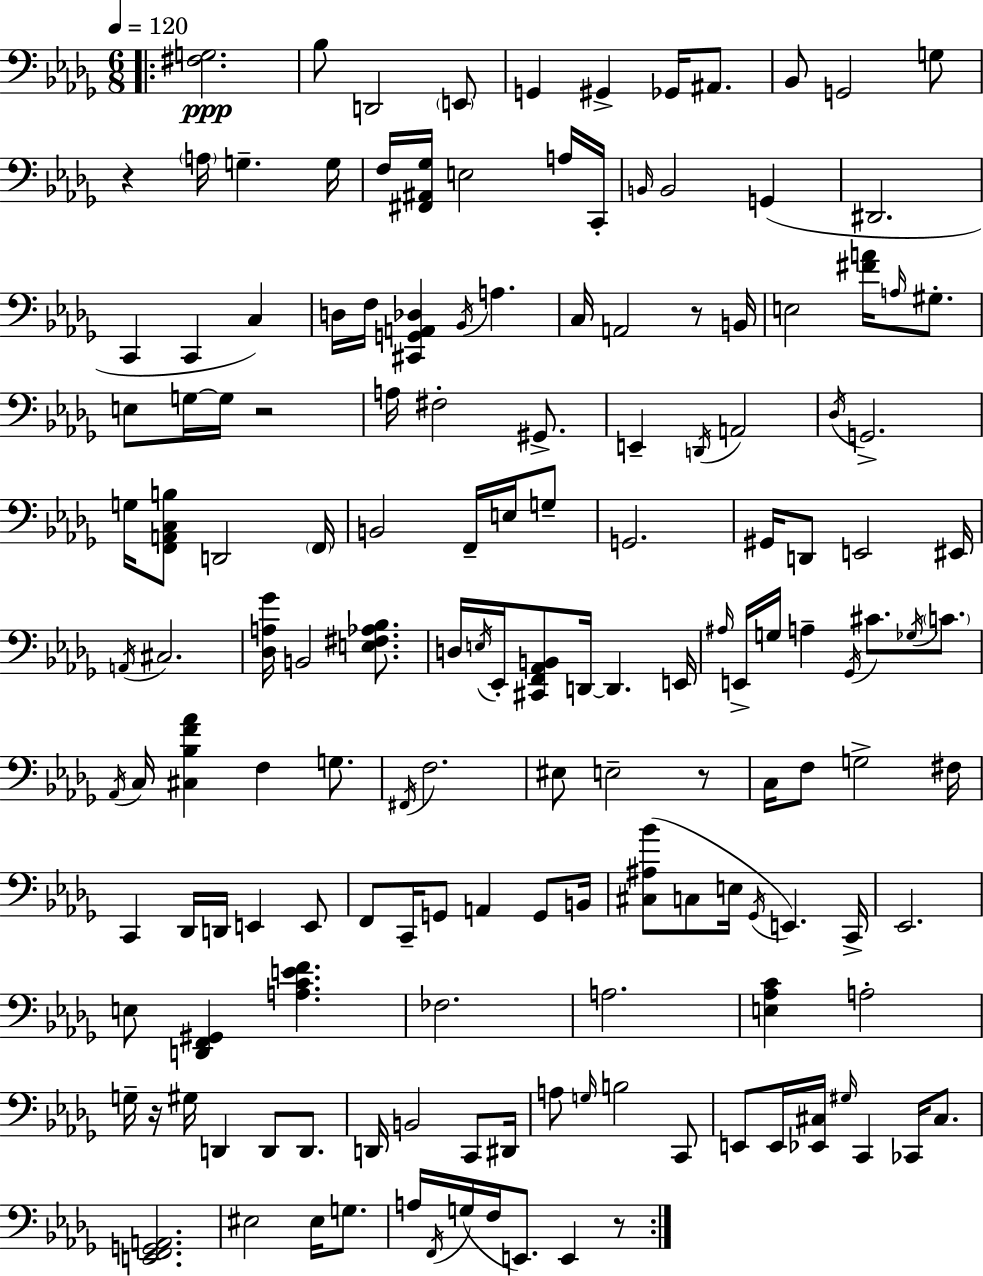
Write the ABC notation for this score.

X:1
T:
M:6/8
L:1/8
Q:1/4=120
K:Bbm clef=bass
|: !ppp![^F,=G,]6 | B, =D,,4 =E,, | =G,,2 !accent!^G,,2 _G,,/2 ^A,,3/2 | B,, =G,,4 =G, |
z2 =A,/2 !tenuto!=G,3 =G,/2 | F,/2 [^F,,^A,,G,]/2 =E,4 =A,/2 .C,,/2 | {=B,,/2} =B,,4 (=G,,2 | ^D,,6 |
C,,2 C,,2 C,2) | =D,/2 F,/2 [^C,,=G,,=A,,_D,]2 {/B,,/2} =A,3 | C,/2 =A,,4 z =B,,/2 | =E,4 [^F=A]/2 {=A,/2} .^G,3/2 |
=E, =G,/2- =G,/2 z4 | =A,/2 .^F,4 !accent!^G,,3/2 | !tenuto!=E,,2 {/=D,,/2} =A,,4 | {/D,/2} !accent!=G,,6 |
=G,/2 [F,,=A,,C,=B,] =D,,4 F,,/2 | =B,,4 !tenuto!F,,/2 =E,/2 !tenuto!=G, | =G,,6 | ^G,,/2 =D,, =E,,4 ^E,,/2 |
{/=A,,/2} ^C,6 | [D,=A,G]/2 =B,,4 [=E,^F,_A,_B,]3/2 | =D,/2 {/=E,/2} ._E,,/2 [^C,,F,,A,,=B,,] =D,,/2- =D,,3 =E,,/2 | {^A,/2} !accent!=E,,/2 =G,/2 !tenuto!=A,2 {/_G,,/2} ^C3/2 {/_G,/2} =C3/2 |
{/A,,/2} C,/2 [^C,B,FA]2 F,2 =G,3/2 | {/^F,,/2} =F,6 | ^E, !tenuto!=E,4 z | C,/2 F, !accent!=G,4 ^F,/2 |
C,,2 D,,/2 =D,,/2 =E,,2 =E,, | F,, !tenuto!C,,/2 =G,, =A,,2 =G,, =B,,/2 | ([^C,^A,B] =C, =E,/2 {/G,,/2} =E,,3) !accent!=C,,/2 | E,,6 |
=E, [=D,,F,,^G,,]2 [=A,C=EF]3 | _F,6 | =A,6 | [=E,A,C]2 .=A,4 |
!tenuto!=G,/2 z/2 ^G,/2 =D,,2 =D,, =D,,3/2 | =D,,/2 =B,,4 C,, ^D,,/2 | =A, {=G,/2} =B,4 C,, | =E,, =E,,/2 [_E,,^C,]/2 {^G,/2} =C,,2 _C,,/2 ^C,3/2 |
[=E,,F,,=G,,=A,,]6 | ^E,4 ^E,/2 =G,3/2 | =A,/2 {/F,,/2} (=G,/2 F,/2 =E,,3/2) =E,,2 z :|